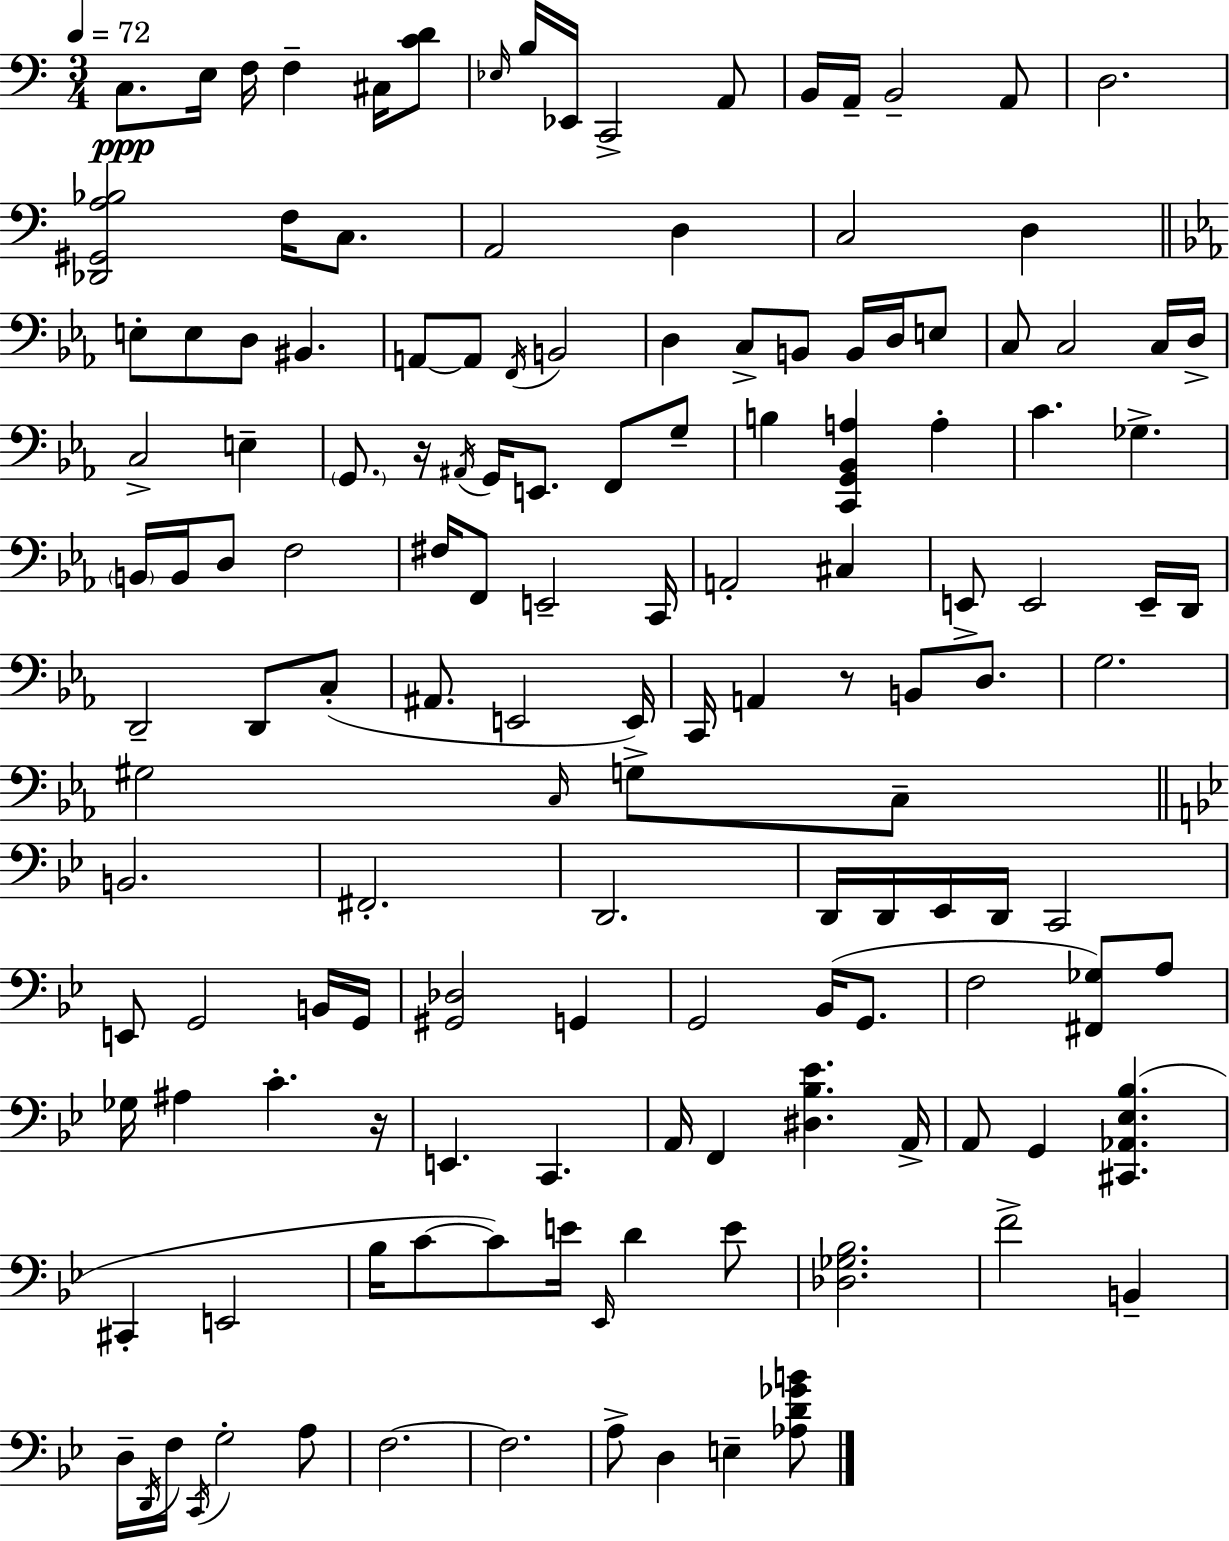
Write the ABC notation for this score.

X:1
T:
M:3/4
L:1/8
Q:1/4=72
K:C clef=bass
!ppp!C,3/2 E,/2 F,/2 !tenuto!F,2 ^C,/2 [=CD] | {_E,/2} B,/2 _E,,/2 !accent!C,,4 A,, | B,,/2 !tenuto!A,,/2 !tenuto!B,,4 A,, | D,6 |
[_D,,^G,,A,_B,]4 F,/2 C,3/2 | A,,4 D,2 | C,4 D,2 ||
K:Eb clef=bass
.=E, =E, D, ^B,,3 | =A,,- =A,, {/F,,/2} =B,,4 | D,2 !accent!C, =B,, =B,,/2 D,/2 =E, | C, C,4 C,/2 !accent!D,/2 |
!accent!C,4 !tenuto!=E,2 | G,,3/2 z/2 {/^A,,/2} G,,/2 =E,,3/2 F,, !tenuto!G, | =B,2 [C,,G,,_B,,=A,]2 .=A,2 | C3 !accent!_G,3 |
=B,,/2 =B,,/2 D, F,4 | ^F,/2 =F,, !tenuto!=E,,4 C,,/2 | .=A,,4 ^C,2 | !accent!=E,, =E,,4 !tenuto!=E,,/2 D,,/2 |
!tenuto!D,,4 D,, (.C, | ^A,,3/2 =E,,4 =E,,/2) | C,,/2 =A,,2 z =B,, D,3/2 | G,6 |
^G,4 {C,/2} !accent!=G, !tenuto!C, ||
K:Bb clef=bass
=B,,6 | .^F,,6 | D,,6 | D,,/2 D,,/2 E,,/2 D,,/2 C,,4 |
=E,, G,,4 =B,,/2 G,,/2 | [^G,,_D,]4 =G,,2 | G,,4 (B,,/2 G,,3/2 | F,4 [^F,,_G,]) A, |
_G,/2 ^A,2 .C3 z/2 | =E,,3 C,,3 | A,,/2 F,,2 [^D,B,E]3 !accent!A,,/2 | A,, G,,2 ([^C,,_A,,E,B,]3 |
.^C,,2 =E,,4 | B,/2 C- C) =E/2 {_E,,/2} D2 =E | [_D,_G,B,]6 | !accent!F4 !tenuto!=B,,2 |
!tenuto!D,/2 {/D,,/2} F,/2 {/C,,/2} .G,4 A, | F,6- | F,6 | !accent!A, D,2 !tenuto!=E,2 [_A,D_G=B] |]